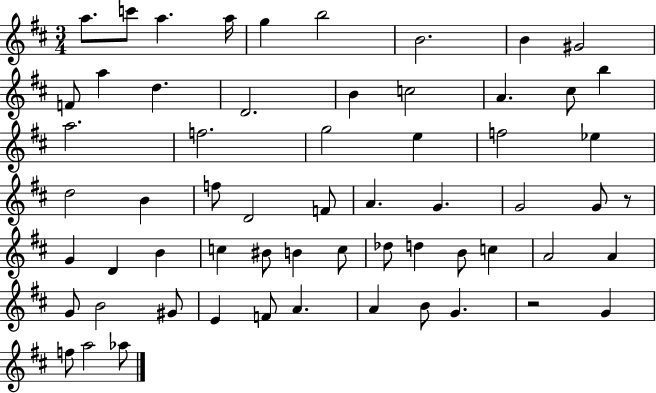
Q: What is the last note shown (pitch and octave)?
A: Ab5